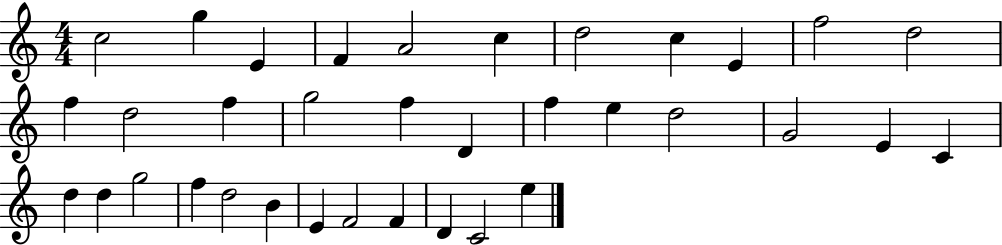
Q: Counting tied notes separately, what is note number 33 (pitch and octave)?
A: D4